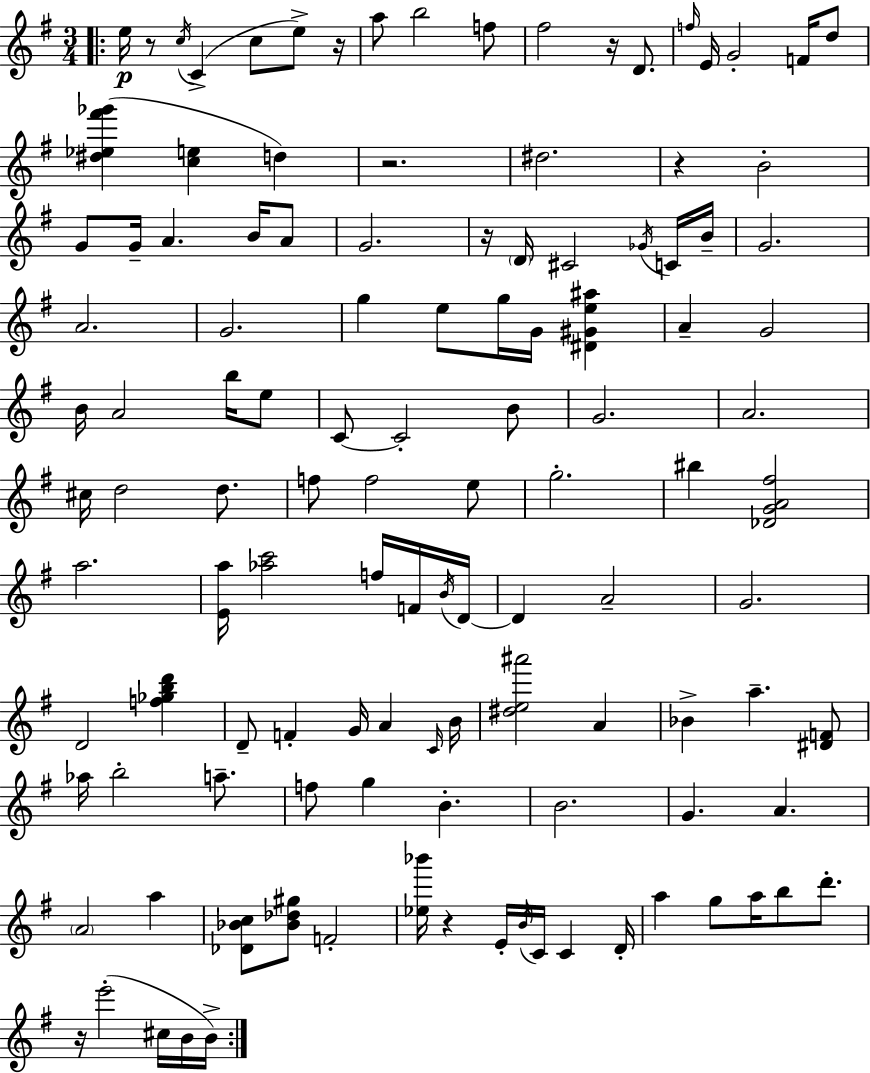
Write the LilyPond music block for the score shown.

{
  \clef treble
  \numericTimeSignature
  \time 3/4
  \key e \minor
  \repeat volta 2 { \bar ".|:" e''16\p r8 \acciaccatura { c''16 }( c'4-> c''8 e''8->) r16 | a''8 b''2 f''8 | fis''2 r16 d'8. | \grace { f''16 } e'16 g'2-. f'16 d''8 | \break <dis'' ees'' fis''' ges'''>4( <c'' e''>4 d''4) | r2. | dis''2. | r4 b'2-. | \break g'8 g'16-- a'4. b'16 a'8 | g'2. | r16 \parenthesize d'16 cis'2 \acciaccatura { ges'16 } c'16 b'16-- | g'2. | \break a'2. | g'2. | g''4 e''8 g''16 g'16 <dis' gis' e'' ais''>4 | a'4-- g'2 | \break b'16 a'2 b''16 e''8 | c'8~ c'2-. b'8 | g'2. | a'2. | \break cis''16 d''2 d''8. | f''8 f''2 e''8 | g''2.-. | bis''4 <des' g' a' fis''>2 | \break a''2. | <e' a''>16 <aes'' c'''>2 f''16 f'16 \acciaccatura { b'16 } d'16~ | d'4 a'2-- | g'2. | \break d'2 <f'' ges'' b'' d'''>4 | d'8-- f'4-. g'16 a'4 \grace { c'16 } b'16 | <dis'' e'' ais'''>2 a'4 | bes'4-> a''4.-- <dis' f'>8 | \break aes''16 b''2-. a''8.-- | f''8 g''4 b'4.-. | b'2. | g'4. a'4. | \break \parenthesize a'2 a''4 | <des' bes' c''>8 <bes' des'' gis''>8 f'2-. | <ees'' bes'''>16 r4 e'16-. \acciaccatura { b'16 } c'16 c'4 d'16-. | a''4 g''8 a''16 b''8 d'''8.-. | \break r16 e'''2-.( cis''16 b'16 b'16->) | }
}